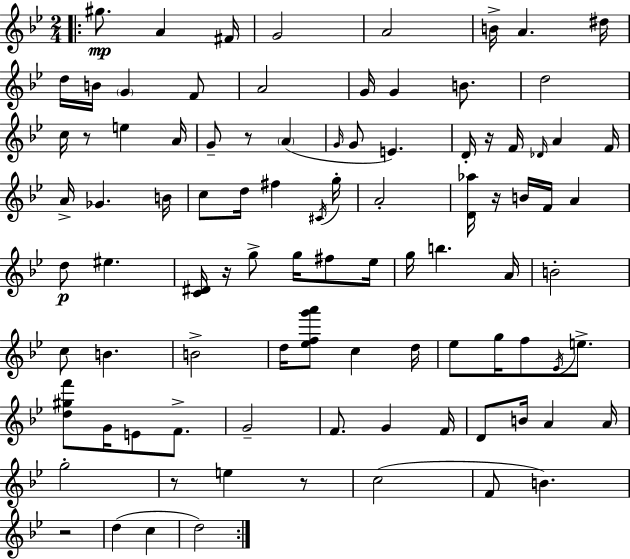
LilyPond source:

{
  \clef treble
  \numericTimeSignature
  \time 2/4
  \key bes \major
  \repeat volta 2 { \bar ".|:" gis''8.\mp a'4 fis'16 | g'2 | a'2 | b'16-> a'4. dis''16 | \break d''16 b'16 \parenthesize g'4 f'8 | a'2 | g'16 g'4 b'8. | d''2 | \break c''16 r8 e''4 a'16 | g'8-- r8 \parenthesize a'4( | \grace { g'16 } g'8 e'4.) | d'16-. r16 f'16 \grace { des'16 } a'4 f'16 | \break a'16-> ges'4. b'16 | c''8 d''16 fis''4 \acciaccatura { cis'16 } g''16-. | a'2-. | <d' aes''>16 r16 b'16 f'16 a'4 | \break d''8\p eis''4. | <c' dis'>16 r16 g''8-> g''16 fis''8 ees''16 | g''16 b''4. a'16 | b'2-. | \break c''8 b'4. | b'2-> | d''16 <ees'' f'' g''' a'''>8 c''4 d''16 | ees''8 g''16 f''8 \acciaccatura { ees'16 } e''8.-> | \break <d'' gis'' f'''>8 g'16 e'8 f'8.-> | g'2-- | f'8. g'4 f'16 | d'8 b'16 a'4 a'16 | \break g''2-. | r8 e''4 r8 | c''2( | f'8 b'4.) | \break r2 | d''4( c''4 | d''2) | }
}